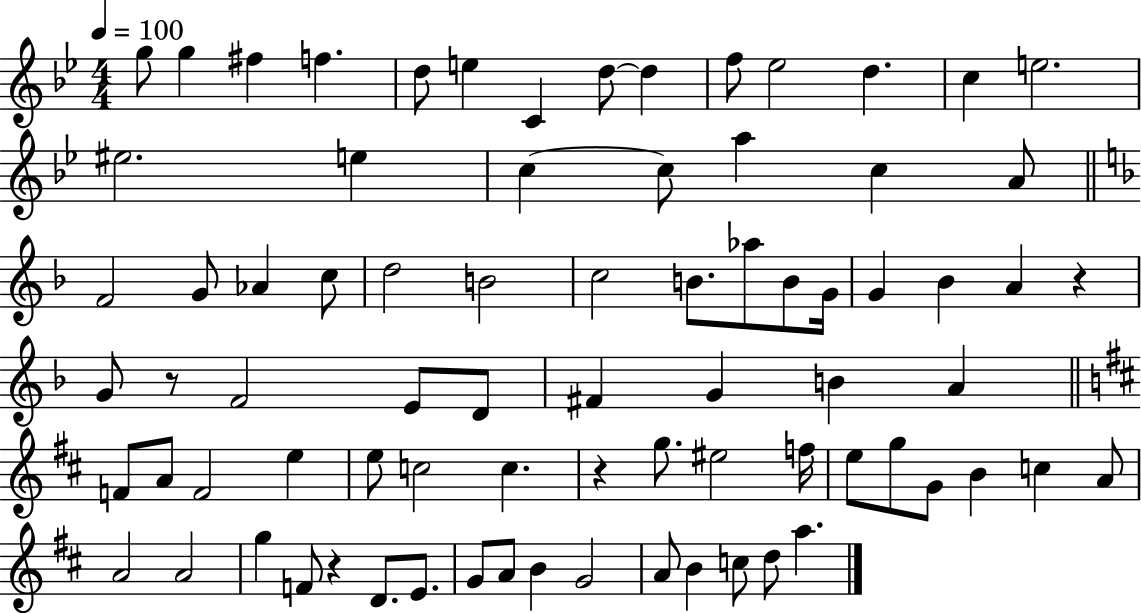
G5/e G5/q F#5/q F5/q. D5/e E5/q C4/q D5/e D5/q F5/e Eb5/h D5/q. C5/q E5/h. E#5/h. E5/q C5/q C5/e A5/q C5/q A4/e F4/h G4/e Ab4/q C5/e D5/h B4/h C5/h B4/e. Ab5/e B4/e G4/s G4/q Bb4/q A4/q R/q G4/e R/e F4/h E4/e D4/e F#4/q G4/q B4/q A4/q F4/e A4/e F4/h E5/q E5/e C5/h C5/q. R/q G5/e. E#5/h F5/s E5/e G5/e G4/e B4/q C5/q A4/e A4/h A4/h G5/q F4/e R/q D4/e. E4/e. G4/e A4/e B4/q G4/h A4/e B4/q C5/e D5/e A5/q.